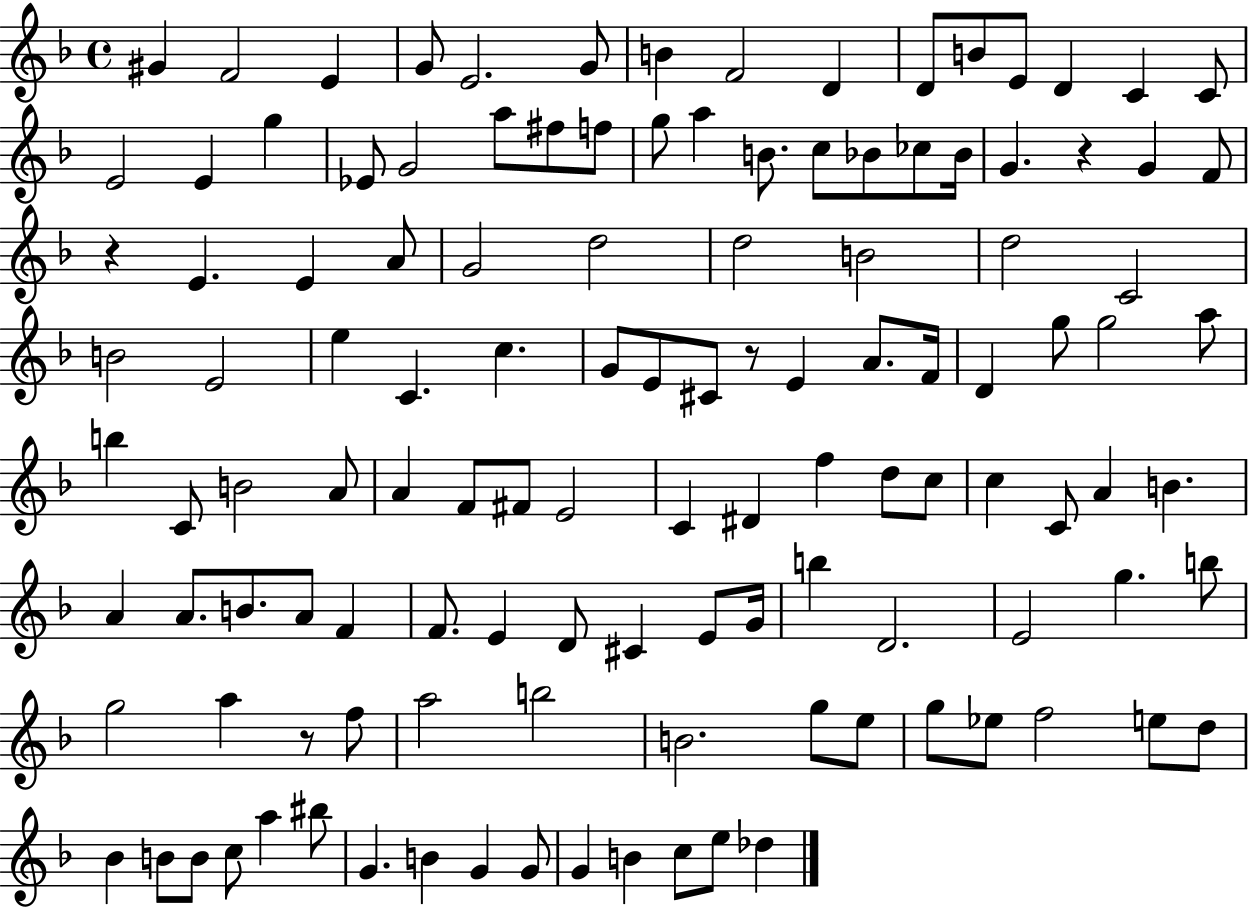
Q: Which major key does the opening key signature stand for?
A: F major